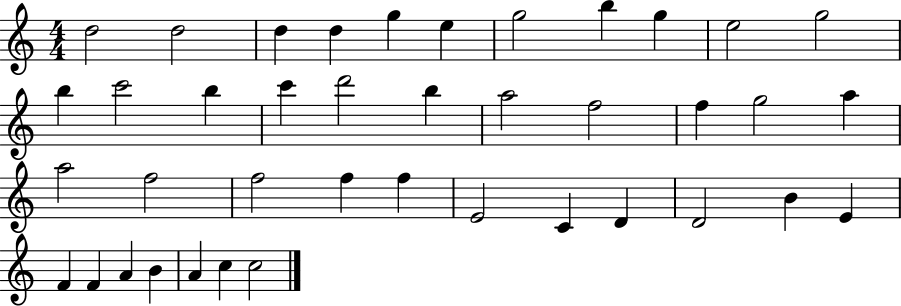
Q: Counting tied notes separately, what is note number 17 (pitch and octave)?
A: B5